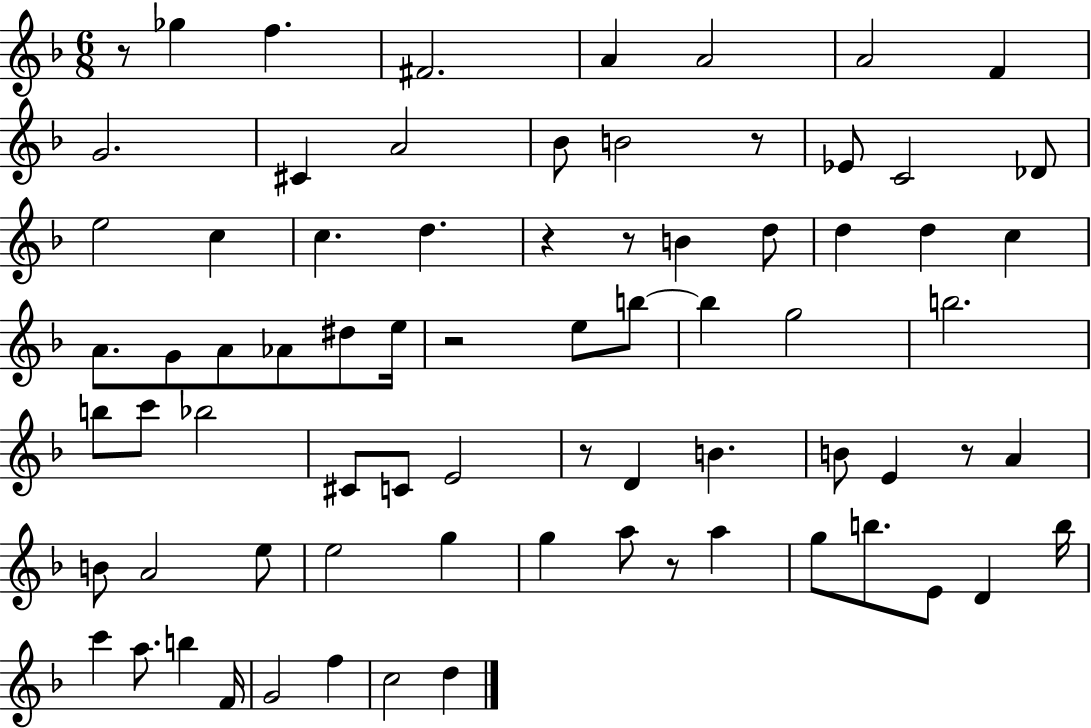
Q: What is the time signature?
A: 6/8